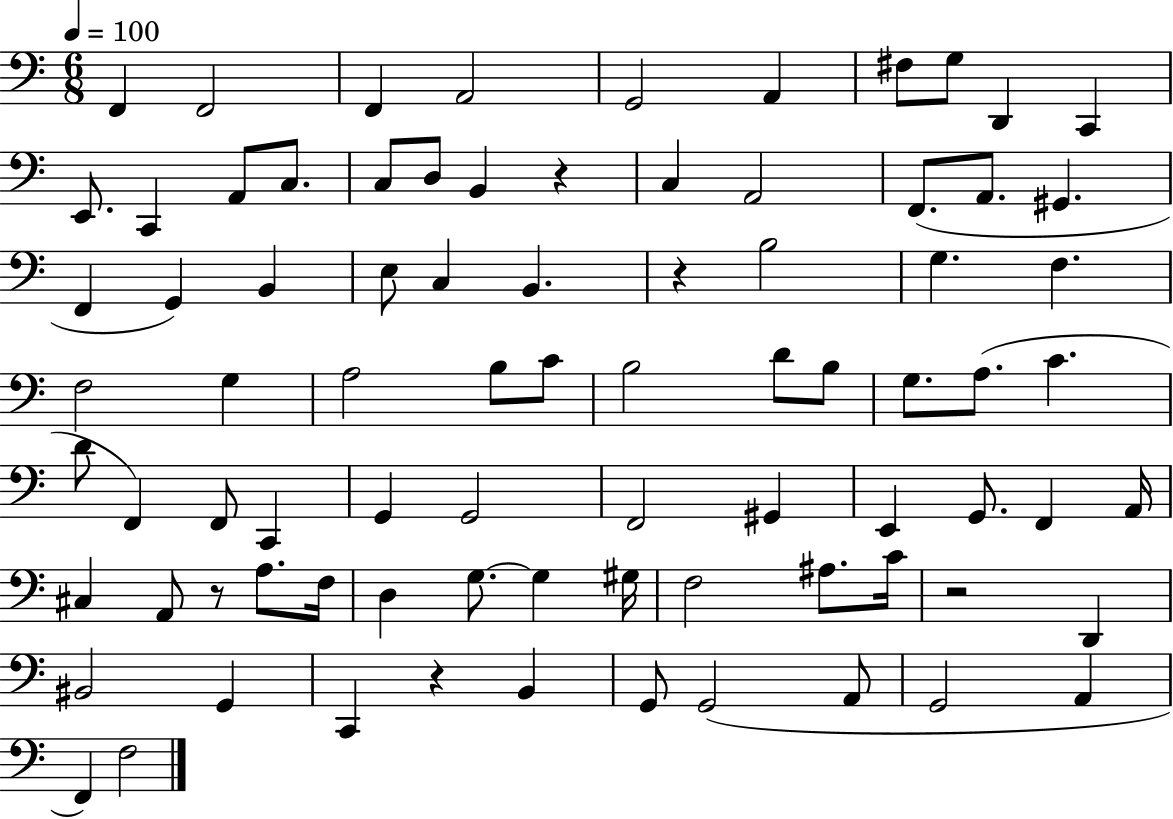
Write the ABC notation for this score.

X:1
T:
M:6/8
L:1/8
Q:1/4=100
K:C clef=bass
F,,2 F,,4 | F,,2 A,,4 | G,,4 A,,2 | ^F, G, D,,2 C,,2 |
E,,3/2 C,,2 A,, C,3/2 | C, D, B,,2 z2 | C,2 A,,4 | (F,,3/2 A,,3/2 ^G,,3 |
F,,2 G,,2) B,,2 | E, C,2 B,,3 | z2 B,4 | G,3 F,3 |
F,4 G,2 | A,4 B, C | B,4 D B, | G,3/2 (A,3/2 C3 |
D F,,2) F,, C,,2 | G,,2 G,,4 | F,,4 ^G,,2 | E,,2 G,,3/2 F,,2 A,,/2 |
^C,2 A,, z A,3/2 F,/2 | D,2 G,3/2- G,2 ^G,/2 | F,4 ^A,3/2 C/2 | z4 D,,2 |
^B,,4 G,,2 | C,,2 z2 B,,2 | G,, (G,,4 A,, | G,,4 A,,2 |
F,,2) F,4 |]